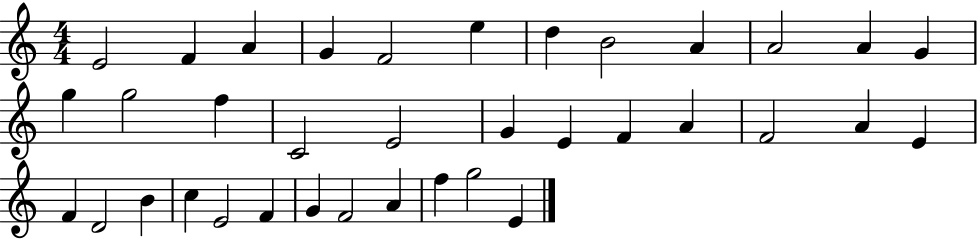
E4/h F4/q A4/q G4/q F4/h E5/q D5/q B4/h A4/q A4/h A4/q G4/q G5/q G5/h F5/q C4/h E4/h G4/q E4/q F4/q A4/q F4/h A4/q E4/q F4/q D4/h B4/q C5/q E4/h F4/q G4/q F4/h A4/q F5/q G5/h E4/q